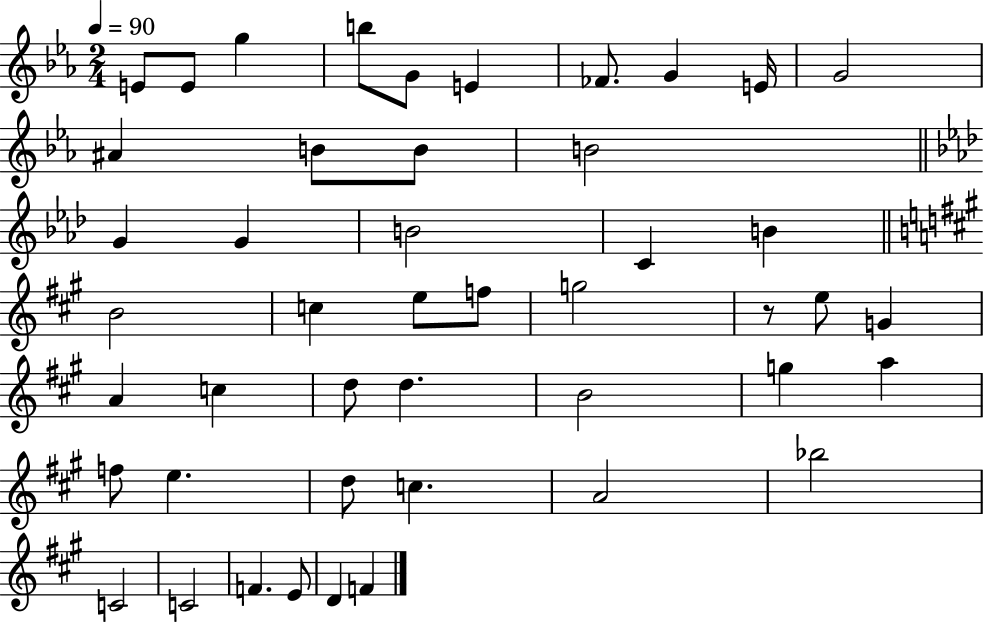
X:1
T:
M:2/4
L:1/8
Q:1/4=90
K:Eb
=E =E g2 | =b G =E2 | _F3/2 G2 =E/2 | G4 |
^A2 =B =B | =B4 ||
K:Ab
G2 G2 | =B4 | C2 =B2 ||
K:A
B4 | =c2 e =f | =g4 | z e =G2 |
A2 =c2 | d d3 | B4 | =g2 a2 |
=f e3 | d =c3 | A4 | _b4 |
=C4 | =C4 | =F3 E | D2 =F2 |]